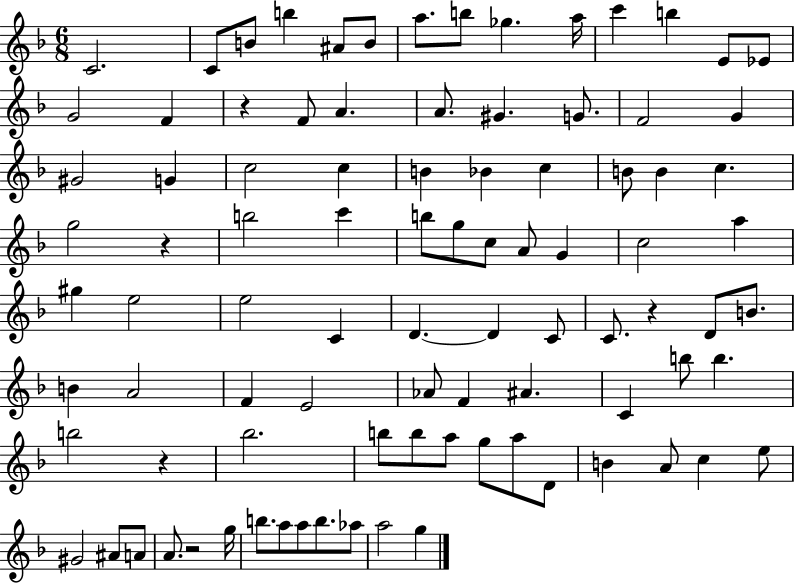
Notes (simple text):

C4/h. C4/e B4/e B5/q A#4/e B4/e A5/e. B5/e Gb5/q. A5/s C6/q B5/q E4/e Eb4/e G4/h F4/q R/q F4/e A4/q. A4/e. G#4/q. G4/e. F4/h G4/q G#4/h G4/q C5/h C5/q B4/q Bb4/q C5/q B4/e B4/q C5/q. G5/h R/q B5/h C6/q B5/e G5/e C5/e A4/e G4/q C5/h A5/q G#5/q E5/h E5/h C4/q D4/q. D4/q C4/e C4/e. R/q D4/e B4/e. B4/q A4/h F4/q E4/h Ab4/e F4/q A#4/q. C4/q B5/e B5/q. B5/h R/q Bb5/h. B5/e B5/e A5/e G5/e A5/e D4/e B4/q A4/e C5/q E5/e G#4/h A#4/e A4/e A4/e. R/h G5/s B5/e. A5/e A5/e B5/e. Ab5/e A5/h G5/q